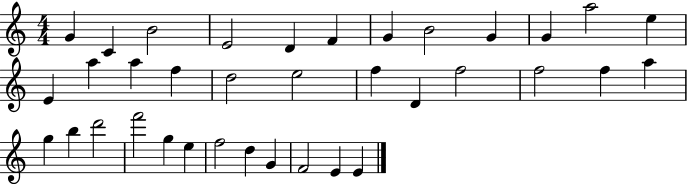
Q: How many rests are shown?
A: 0